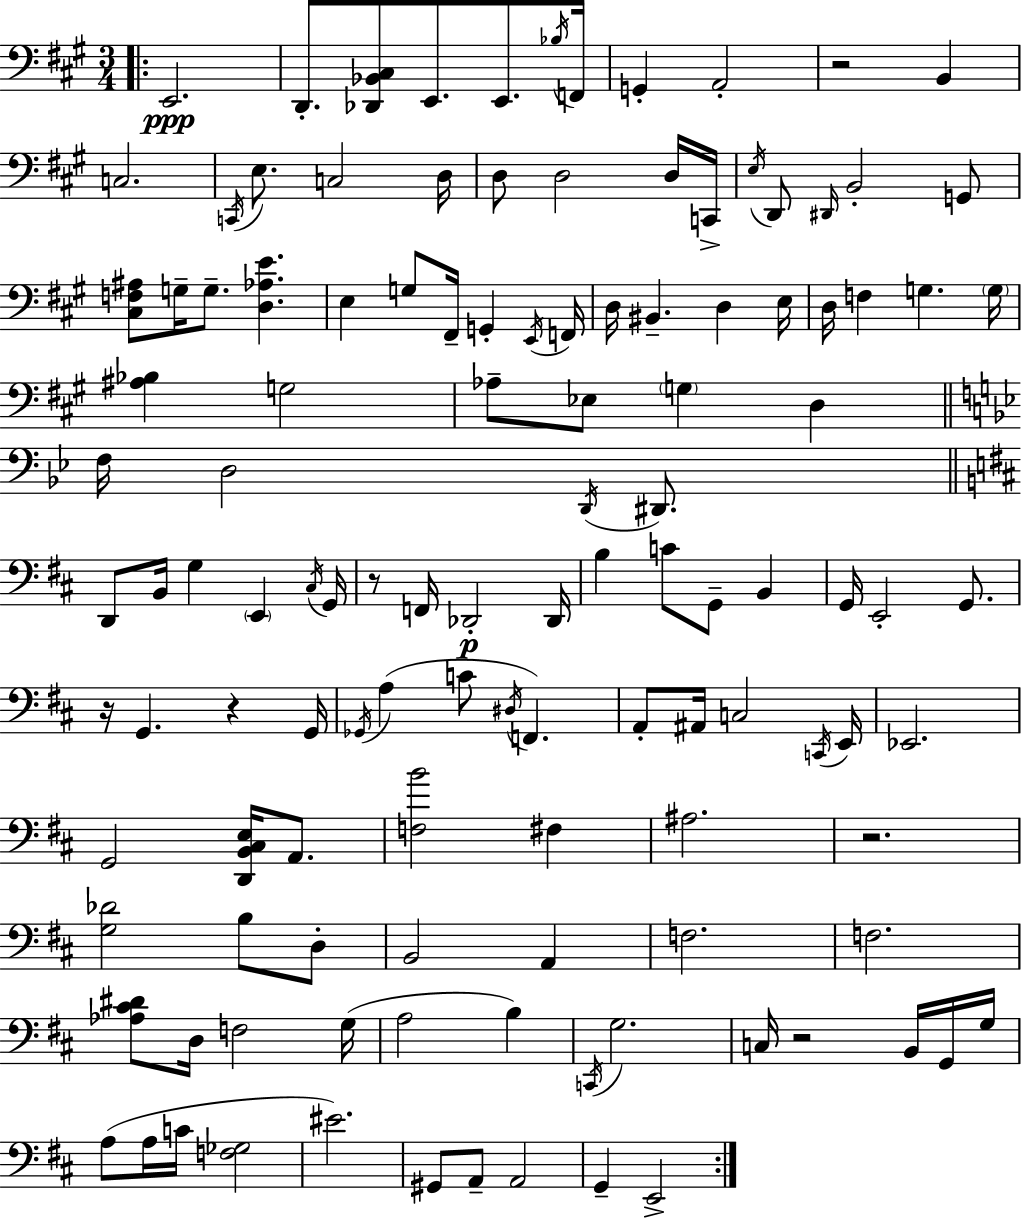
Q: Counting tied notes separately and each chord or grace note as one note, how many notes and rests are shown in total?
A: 122